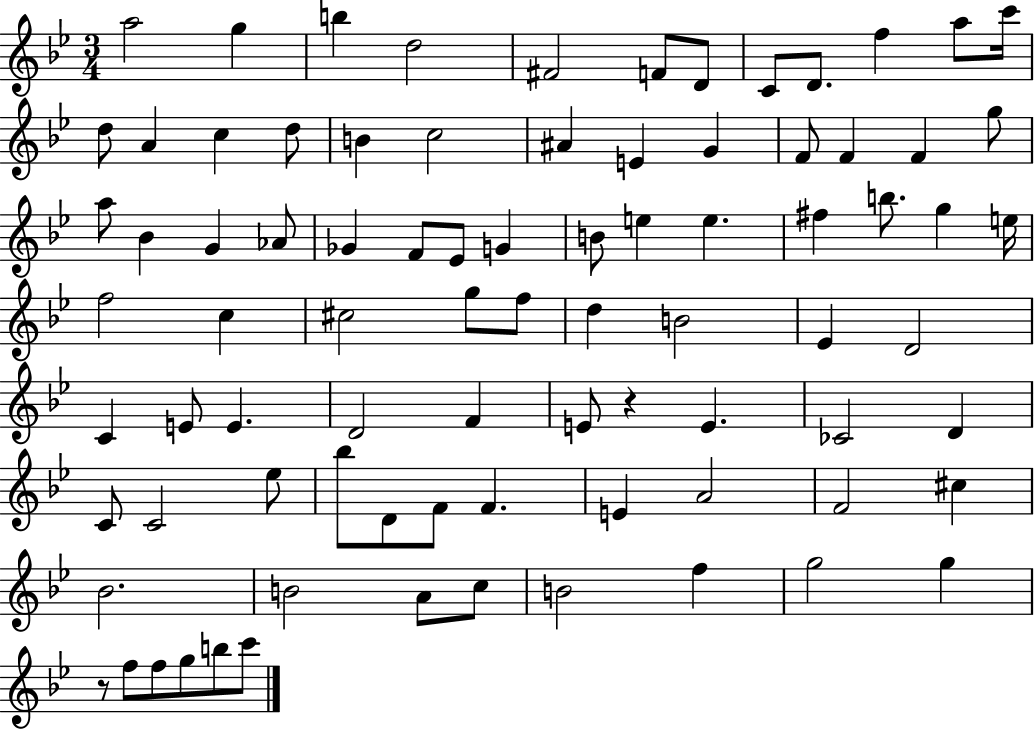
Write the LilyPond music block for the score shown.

{
  \clef treble
  \numericTimeSignature
  \time 3/4
  \key bes \major
  a''2 g''4 | b''4 d''2 | fis'2 f'8 d'8 | c'8 d'8. f''4 a''8 c'''16 | \break d''8 a'4 c''4 d''8 | b'4 c''2 | ais'4 e'4 g'4 | f'8 f'4 f'4 g''8 | \break a''8 bes'4 g'4 aes'8 | ges'4 f'8 ees'8 g'4 | b'8 e''4 e''4. | fis''4 b''8. g''4 e''16 | \break f''2 c''4 | cis''2 g''8 f''8 | d''4 b'2 | ees'4 d'2 | \break c'4 e'8 e'4. | d'2 f'4 | e'8 r4 e'4. | ces'2 d'4 | \break c'8 c'2 ees''8 | bes''8 d'8 f'8 f'4. | e'4 a'2 | f'2 cis''4 | \break bes'2. | b'2 a'8 c''8 | b'2 f''4 | g''2 g''4 | \break r8 f''8 f''8 g''8 b''8 c'''8 | \bar "|."
}